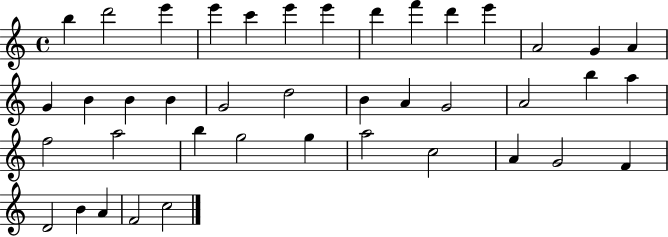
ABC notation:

X:1
T:
M:C
L:1/8
K:C
b2 d'4 e'2 | e'2 c'2 e'2 e'2 | d'2 f'2 d'2 e'2 | A4 G2 A2 |
G2 B2 B2 B2 | G4 d4 | B2 A2 G4 | A4 b2 a2 |
f4 a4 | b2 g4 g2 | a4 c4 | A2 G4 F2 |
D4 B2 A2 | F4 c4 |]